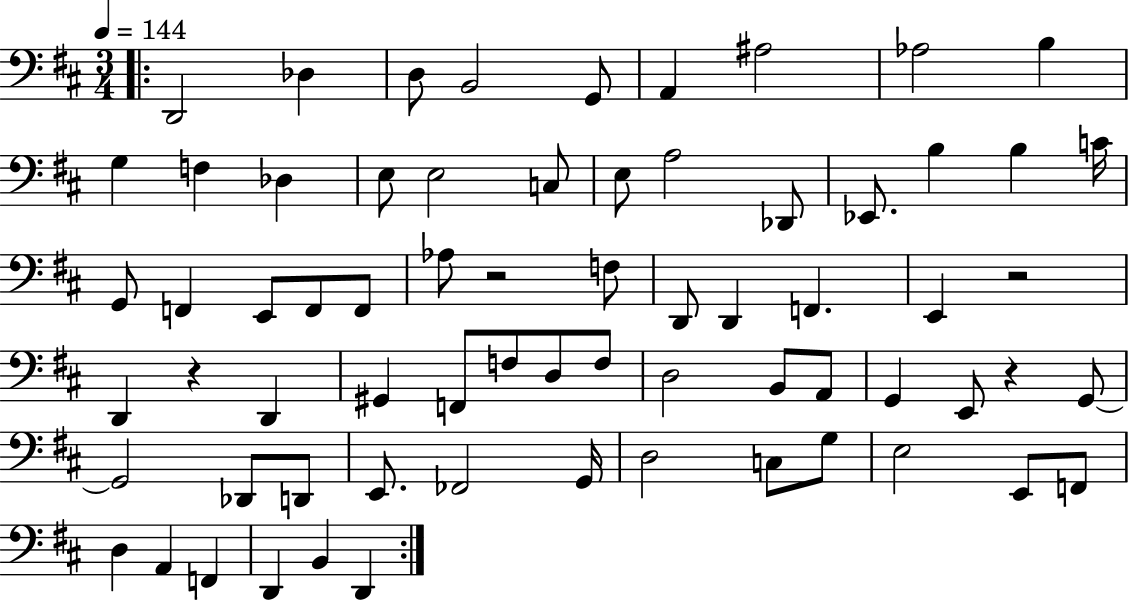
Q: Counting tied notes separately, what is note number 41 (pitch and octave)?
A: D3